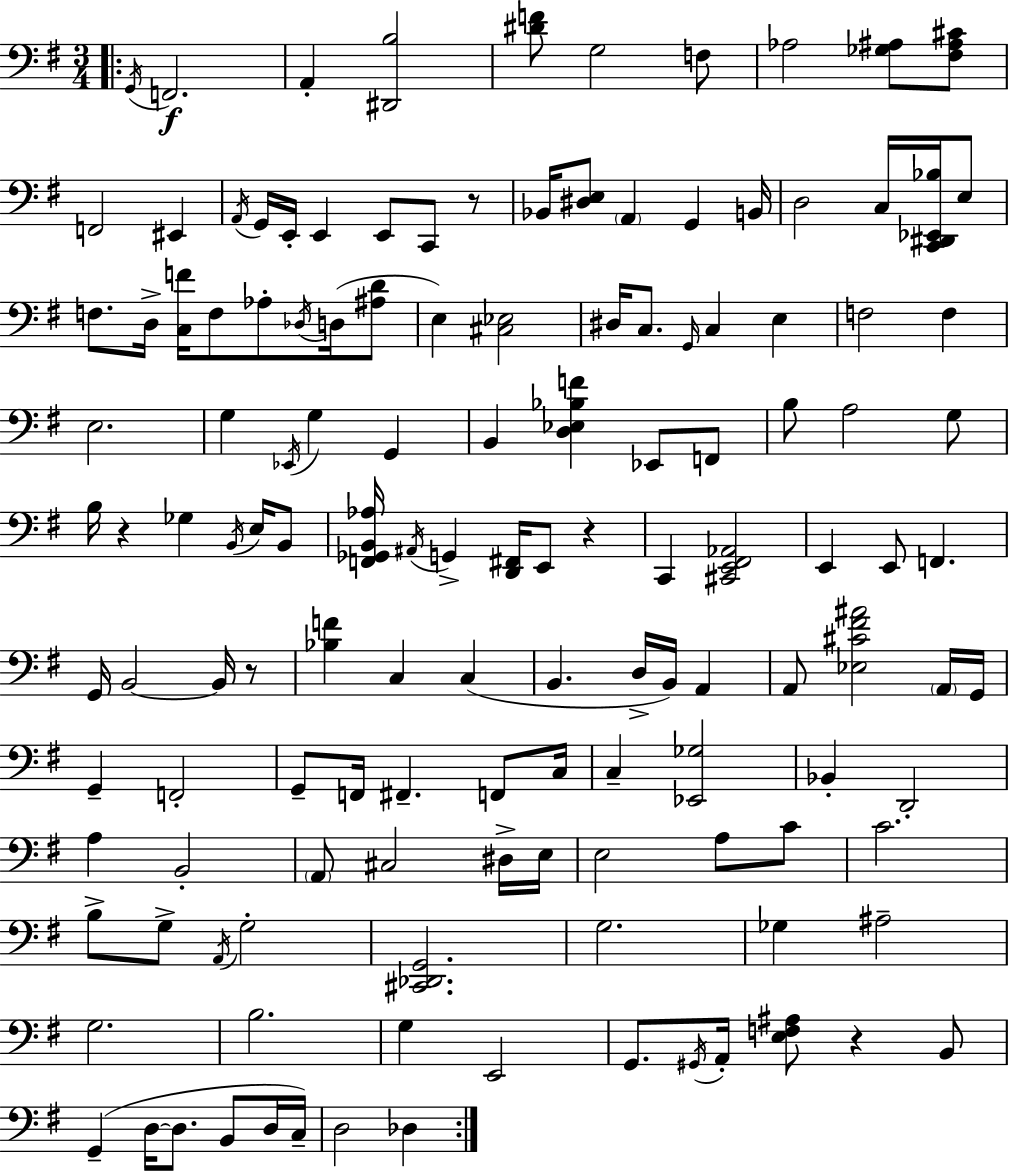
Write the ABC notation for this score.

X:1
T:
M:3/4
L:1/8
K:G clef=bass
|: {/G,,/2} !f!=F,,6 | .A,,2 [^D,,B,]4 | [^D=F] G,4 =F, | _A,4 [_G,^A,] [F,^A,^C] |
=F,,4 ^E,,2 | {/A,,/2} G,,/2 .E,,/2 E,,2 E,, C,, z | _B,,/2 [^D,E,] A,,2 G,,2 =B,,/2 | D,4 C,/2 [C,,^D,,_E,,_B,]/2 =E, |
=F,3/2 !accent!D,/2 [C,=F]/2 =F, ._A, {/_D,/2} (=D,/2 [^A,=D] | E,2) [^C,_E,]4 | ^D,/2 C,3/2 {G,,/2} C,2 E,2 | =F,4 =F,2 |
E,6 | G,2 {/_E,,/2} G,2 G,,2 | B,,2 [D,_E,_B,=F]2 _E,, =F,, | B, A,4 G, |
B,/2 z2 _G,2 {/B,,/2} E,/2 B,, | [=F,,_G,,B,,_A,]/2 {/^A,,/2} !accent!=G,,2 [D,,^F,,]/2 E,, z2 | C,,2 [^C,,E,,F,,_A,,]4 | E,,2 E,, =F,,3 |
G,,/2 B,,4- B,,/2 z | [_B,=F]2 C,2 (C,2 | B,,3 !accent!D,/2 B,,/2) A,,2 | A,, [_E,^CF^A]4 =A,,/2 G,,/2 |
!tenuto!G,,2 .=F,,4 | !tenuto!G,, =F,,/2 !tenuto!^F,,3 =F,, C,/2 | !tenuto!C,2 [_E,,_G,]4 | ._B,,2 .D,,4 |
A,2 .B,,4 | A,, ^C,4 !accent!^D,/2 E,/2 | E,4 A, C | C6 |
!accent!B, !accent!G, {/A,,/2} .G,4 | [^C,,_D,,G,,]6 | G,6 | _G,2 !tenuto!^A,4 |
G,6 | B,6 | G,2 E,,4 | G,,3/2 {/^G,,/2} .A,,/2 [E,=F,^A,] z2 B,, |
(!tenuto!G,,2 D,/2- D,3/2 B,, D,/2 !tenuto!C,/2) | D,4 _D,2 :|